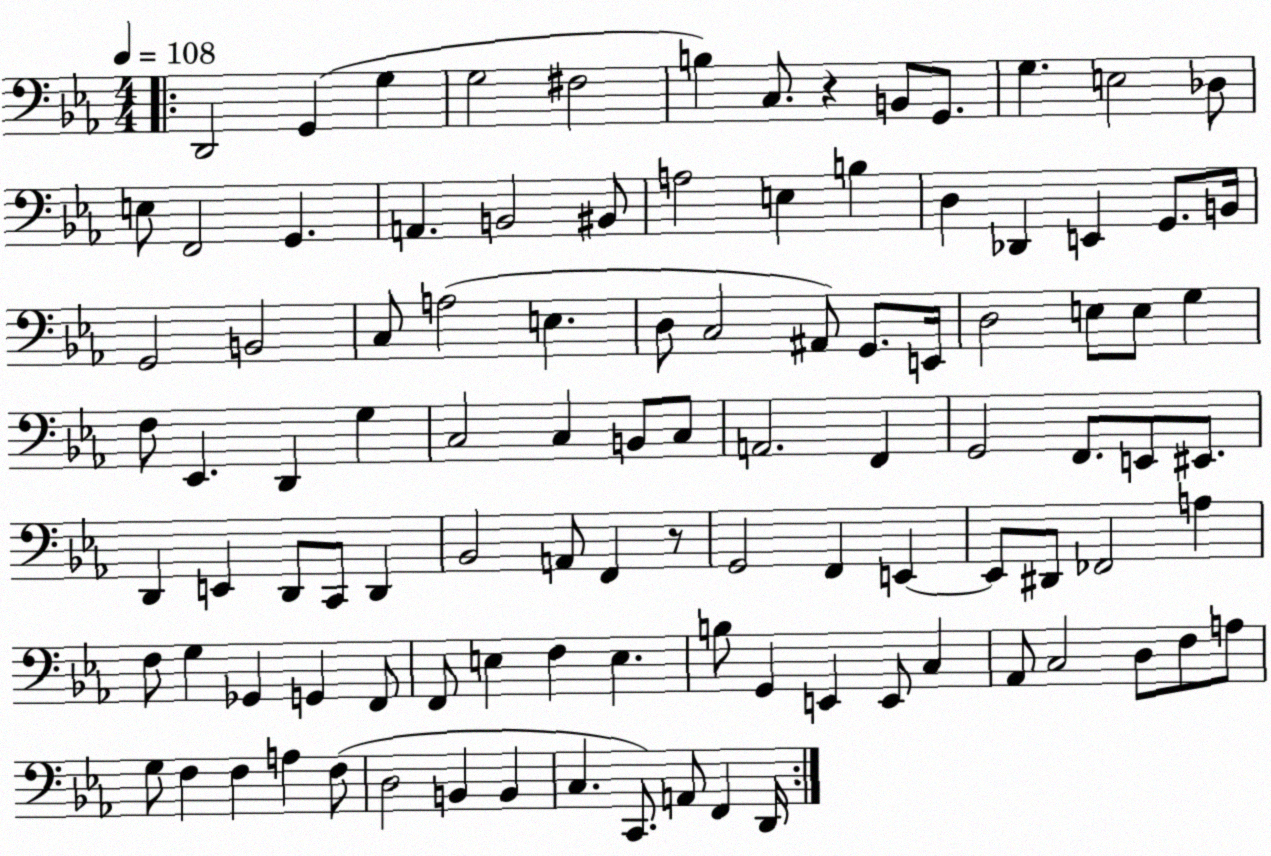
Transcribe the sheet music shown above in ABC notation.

X:1
T:
M:4/4
L:1/8
Q:1/4=108
K:Eb clef=bass
|: D,,4 (G,,2 G,2 | G,4 ^F,4 | =B,2) C,3/2 z2 =B,, G,,3/2 | G,3 =E,4 _D, |
=E, F,,4 G,,3 | =A,,3 =B,,4 ^B,, | =A,4 =E,2 =B,2 | D,2 _D,,2 =E,,2 G,,3/2 =B,,/2 |
G,,4 =B,,4 | C, (=A,4 =E,3 | D, C,4 ^A,,) G,,3/2 =E,,/2 | D,4 =E, =E, G,2 |
F, E,,3 D,,2 G,2 | C,4 C,2 =B,, C, | =A,,6 F,,2 | G,,4 F,,3/2 =E,, ^E,,3/2 |
D,,2 =E,,2 D,, C,, D,,2 | B,,4 =A,, F,,2 z | G,,4 F,,2 =E,,2- | =E,, ^D,, _F,,4 =A,2 |
F, G,2 _G,,2 =G,,2 F,, | F,, =E,2 F,2 =E,3 | =B, G,,2 =E,,2 =E,, C,2 | A,, C,4 D, F, =A, |
G, F,2 F,2 =A,2 (F, | D,4 =B,,2 =B,,2 | C,3 C,,3/2) =A,, F,,2 D,,/2 :|